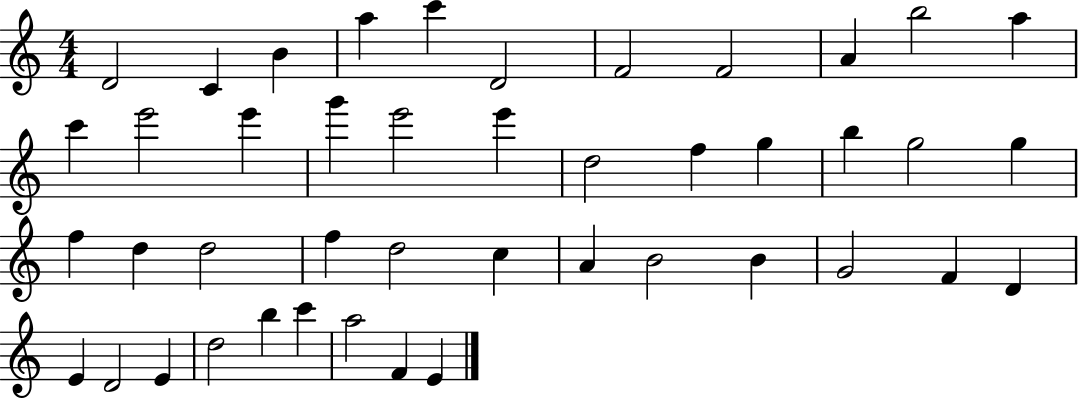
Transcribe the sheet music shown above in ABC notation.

X:1
T:
M:4/4
L:1/8
K:C
D4 C2 B2 | a2 c'2 D4 | F4 F4 | A2 b4 a2 |
c'2 e'4 e'2 | g'2 e'4 e'2 | d4 f2 g2 | b2 g4 g2 |
f2 d2 d4 | f2 d4 c2 | A2 B4 B2 | G4 F2 D2 |
E2 D4 E2 | d4 b2 c'2 | a4 F2 E2 |]